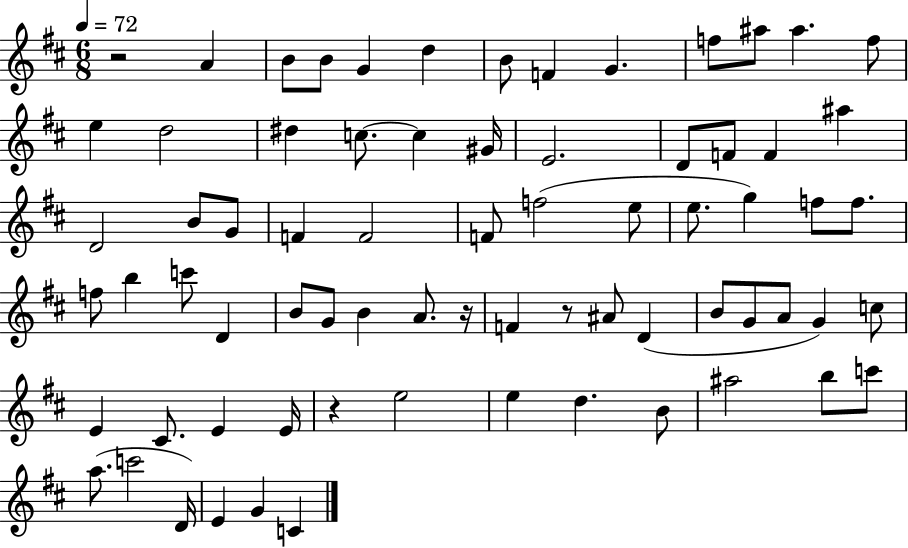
R/h A4/q B4/e B4/e G4/q D5/q B4/e F4/q G4/q. F5/e A#5/e A#5/q. F5/e E5/q D5/h D#5/q C5/e. C5/q G#4/s E4/h. D4/e F4/e F4/q A#5/q D4/h B4/e G4/e F4/q F4/h F4/e F5/h E5/e E5/e. G5/q F5/e F5/e. F5/e B5/q C6/e D4/q B4/e G4/e B4/q A4/e. R/s F4/q R/e A#4/e D4/q B4/e G4/e A4/e G4/q C5/e E4/q C#4/e. E4/q E4/s R/q E5/h E5/q D5/q. B4/e A#5/h B5/e C6/e A5/e. C6/h D4/s E4/q G4/q C4/q